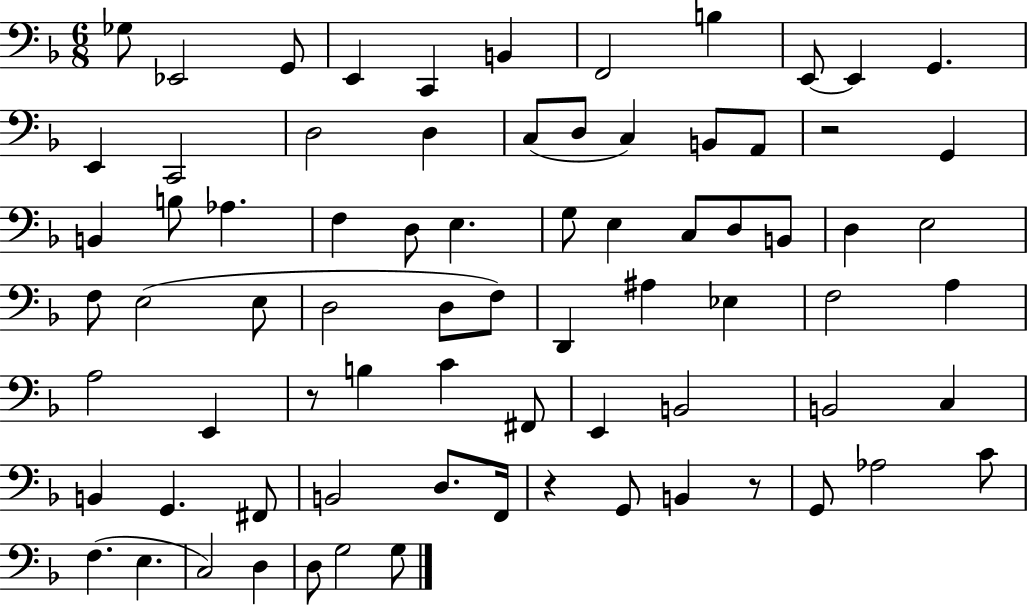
{
  \clef bass
  \numericTimeSignature
  \time 6/8
  \key f \major
  ges8 ees,2 g,8 | e,4 c,4 b,4 | f,2 b4 | e,8~ e,4 g,4. | \break e,4 c,2 | d2 d4 | c8( d8 c4) b,8 a,8 | r2 g,4 | \break b,4 b8 aes4. | f4 d8 e4. | g8 e4 c8 d8 b,8 | d4 e2 | \break f8 e2( e8 | d2 d8 f8) | d,4 ais4 ees4 | f2 a4 | \break a2 e,4 | r8 b4 c'4 fis,8 | e,4 b,2 | b,2 c4 | \break b,4 g,4. fis,8 | b,2 d8. f,16 | r4 g,8 b,4 r8 | g,8 aes2 c'8 | \break f4.( e4. | c2) d4 | d8 g2 g8 | \bar "|."
}